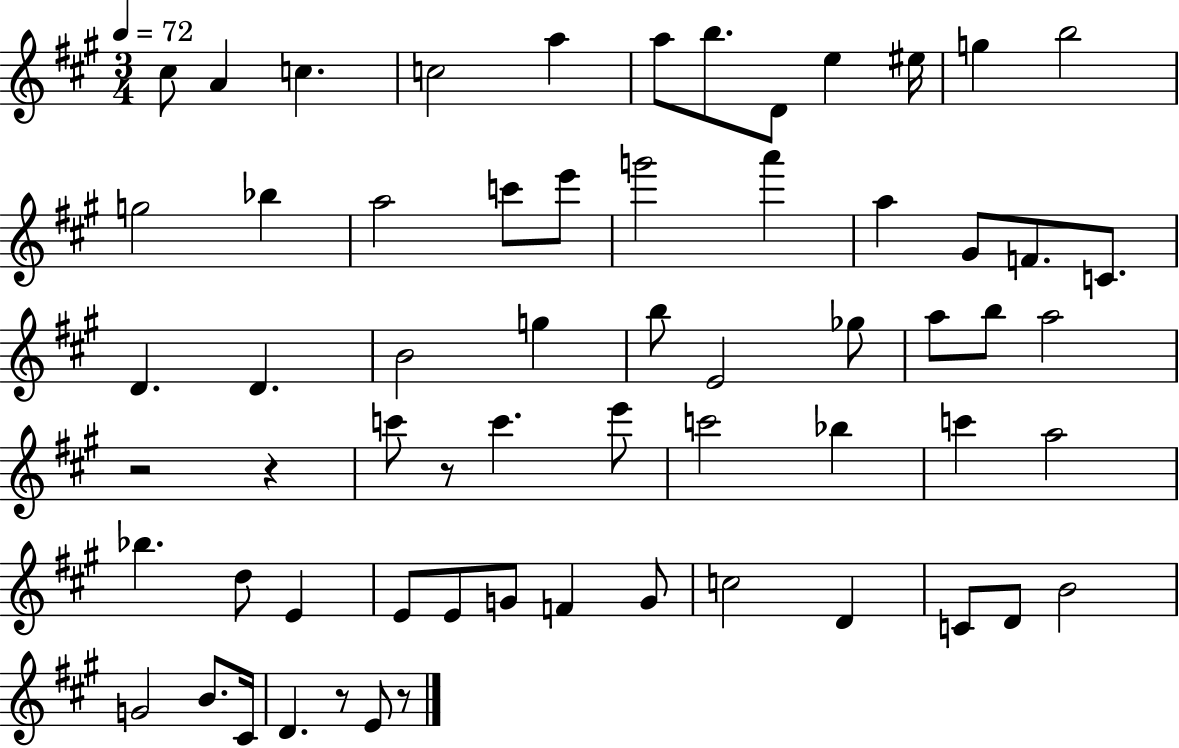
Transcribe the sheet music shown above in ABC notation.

X:1
T:
M:3/4
L:1/8
Q:1/4=72
K:A
c A2 =c3 | =c4 a2 | a b3/2 D e2 ^e/2 | =g2 b4 |
=g4 _b2 | a4 =c' e' | =g'4 a'2 | a2 G =F3/2 =C3/2 |
D3 D3 | B4 =g2 | b E4 _g | a b a4 |
z4 z2 | =c' z =c'3 e' | =c'4 _b2 | =c'2 a4 |
_b3 d E2 | E E =G =F2 =G | =c4 D2 | =C D B4 |
=G4 B3/2 C/2 | D3 z E z |]